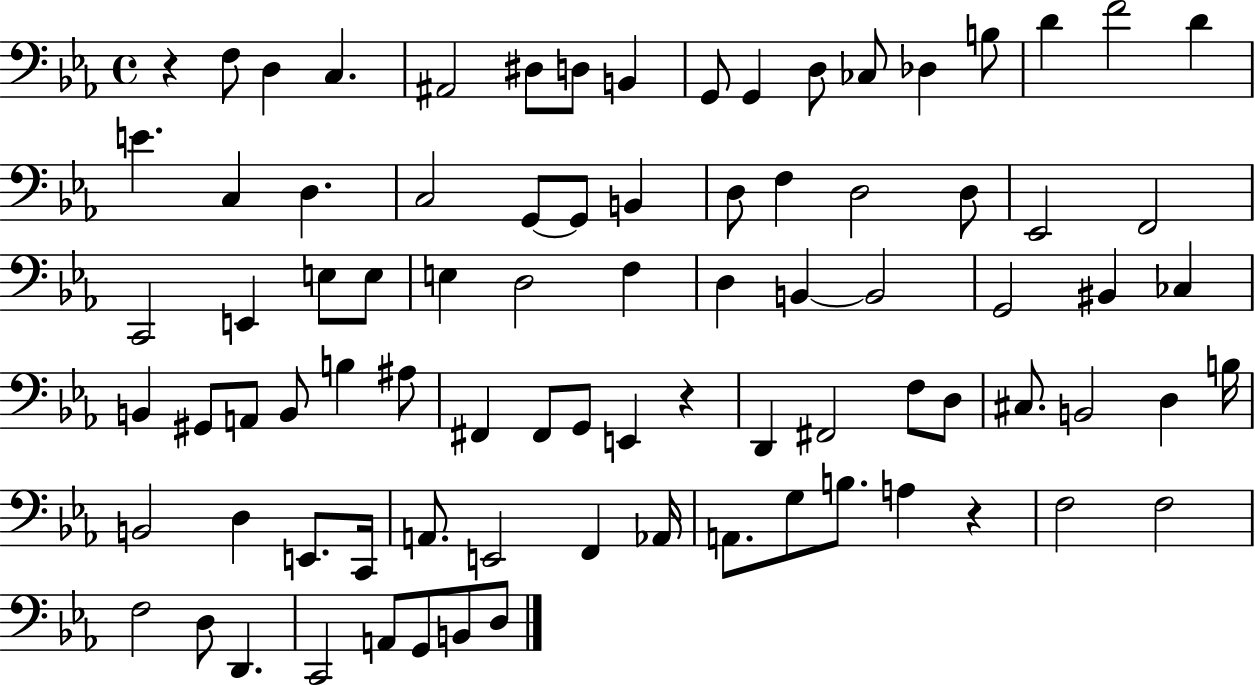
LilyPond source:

{
  \clef bass
  \time 4/4
  \defaultTimeSignature
  \key ees \major
  r4 f8 d4 c4. | ais,2 dis8 d8 b,4 | g,8 g,4 d8 ces8 des4 b8 | d'4 f'2 d'4 | \break e'4. c4 d4. | c2 g,8~ g,8 b,4 | d8 f4 d2 d8 | ees,2 f,2 | \break c,2 e,4 e8 e8 | e4 d2 f4 | d4 b,4~ b,2 | g,2 bis,4 ces4 | \break b,4 gis,8 a,8 b,8 b4 ais8 | fis,4 fis,8 g,8 e,4 r4 | d,4 fis,2 f8 d8 | cis8. b,2 d4 b16 | \break b,2 d4 e,8. c,16 | a,8. e,2 f,4 aes,16 | a,8. g8 b8. a4 r4 | f2 f2 | \break f2 d8 d,4. | c,2 a,8 g,8 b,8 d8 | \bar "|."
}